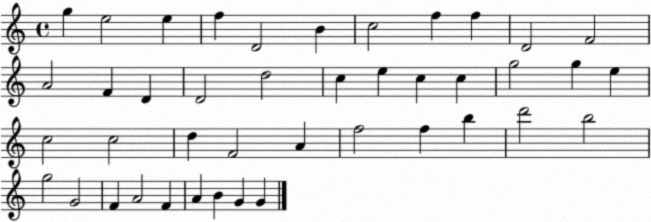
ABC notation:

X:1
T:
M:C
L:1/8
K:C
g2 e4 e2 | f2 D4 B2 | c4 f2 f2 | D4 F4 |
A4 F2 D2 | D4 d4 | c2 e2 c2 c2 | g4 g2 e2 |
c4 c4 | d2 F4 A2 | f4 f2 b2 | d'4 b4 |
g4 G4 | F2 A4 F2 | A2 B2 G2 G2 |]